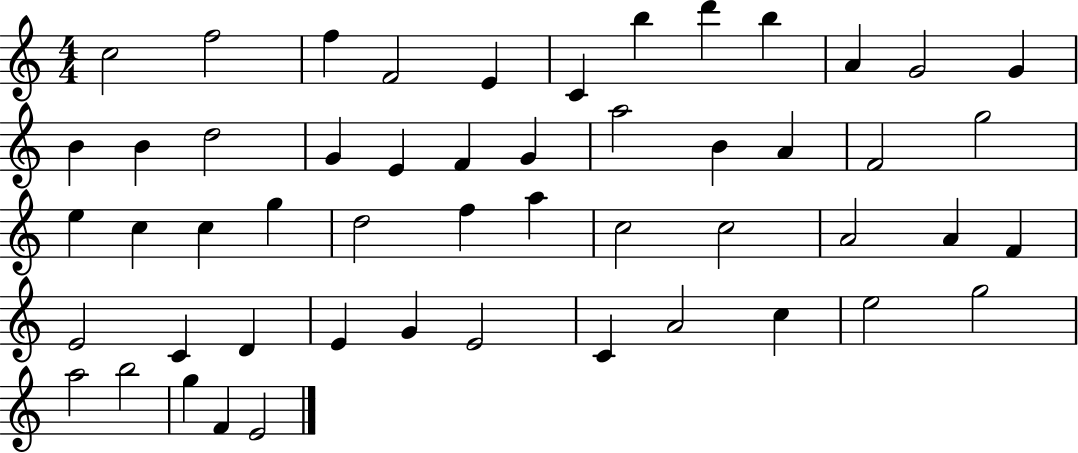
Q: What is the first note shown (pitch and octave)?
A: C5